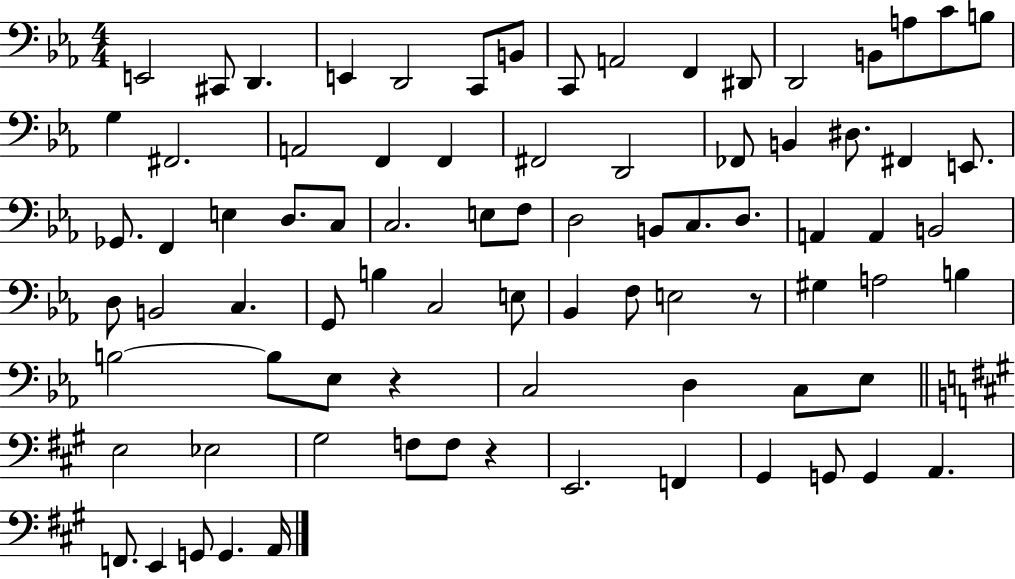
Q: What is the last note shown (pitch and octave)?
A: A2